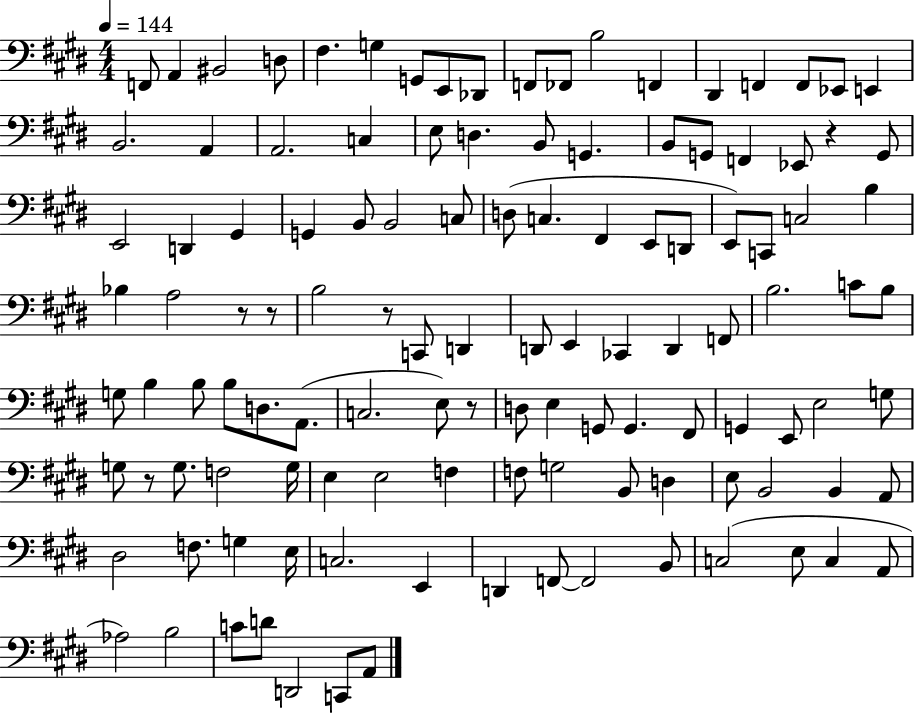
F2/e A2/q B#2/h D3/e F#3/q. G3/q G2/e E2/e Db2/e F2/e Fb2/e B3/h F2/q D#2/q F2/q F2/e Eb2/e E2/q B2/h. A2/q A2/h. C3/q E3/e D3/q. B2/e G2/q. B2/e G2/e F2/q Eb2/e R/q G2/e E2/h D2/q G#2/q G2/q B2/e B2/h C3/e D3/e C3/q. F#2/q E2/e D2/e E2/e C2/e C3/h B3/q Bb3/q A3/h R/e R/e B3/h R/e C2/e D2/q D2/e E2/q Cb2/q D2/q F2/e B3/h. C4/e B3/e G3/e B3/q B3/e B3/e D3/e. A2/e. C3/h. E3/e R/e D3/e E3/q G2/e G2/q. F#2/e G2/q E2/e E3/h G3/e G3/e R/e G3/e. F3/h G3/s E3/q E3/h F3/q F3/e G3/h B2/e D3/q E3/e B2/h B2/q A2/e D#3/h F3/e. G3/q E3/s C3/h. E2/q D2/q F2/e F2/h B2/e C3/h E3/e C3/q A2/e Ab3/h B3/h C4/e D4/e D2/h C2/e A2/e